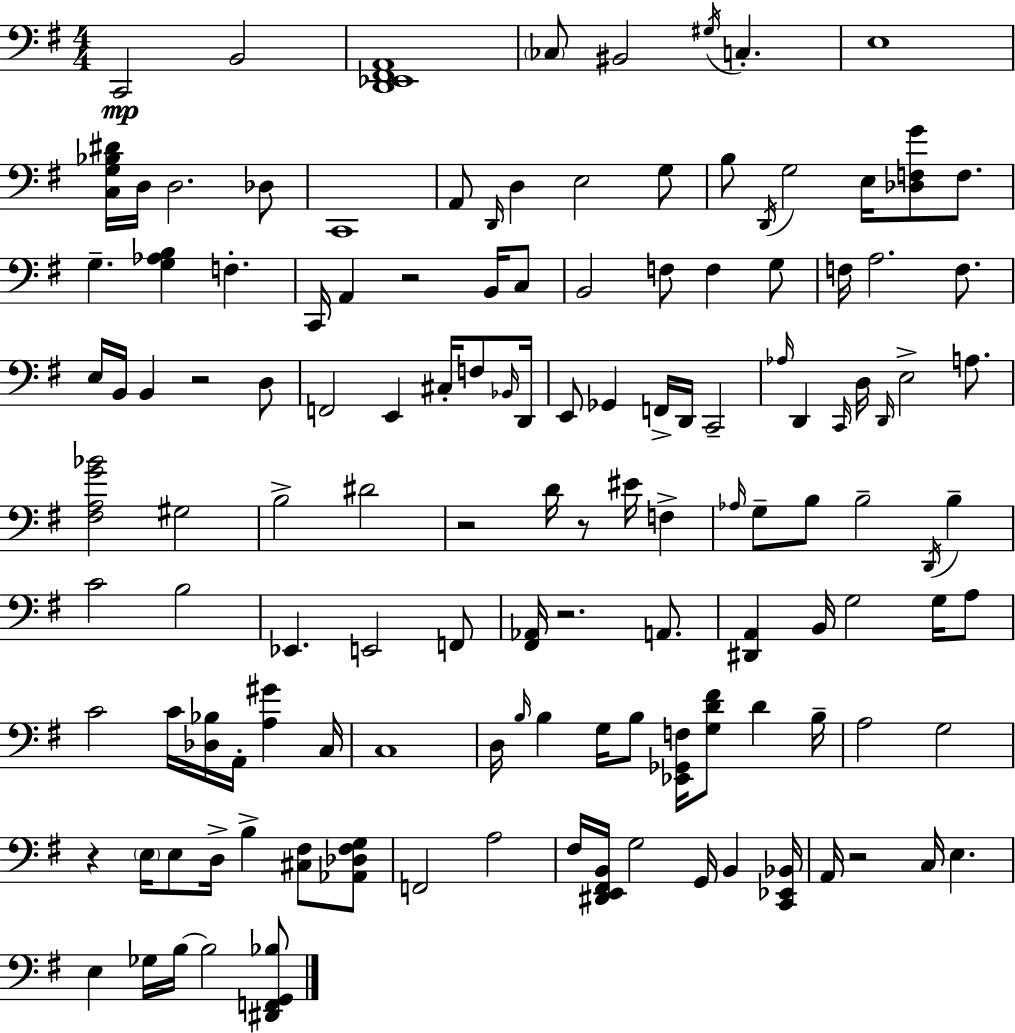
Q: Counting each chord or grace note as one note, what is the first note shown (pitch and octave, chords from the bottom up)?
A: C2